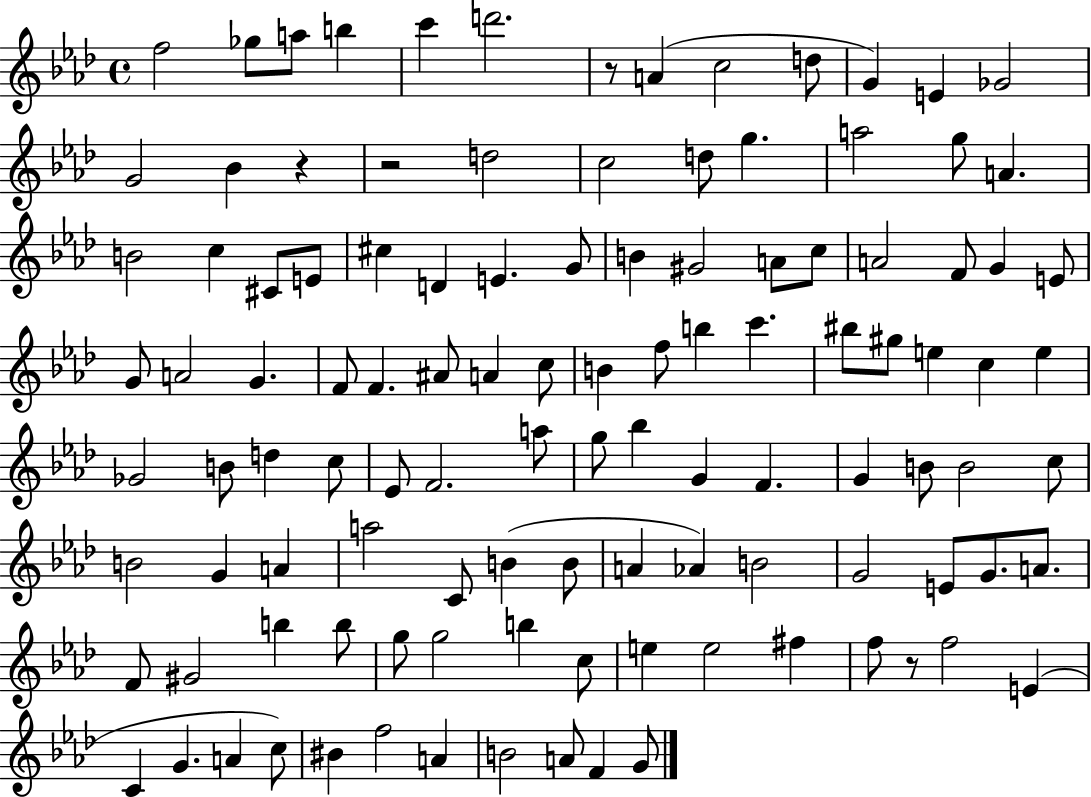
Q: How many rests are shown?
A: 4